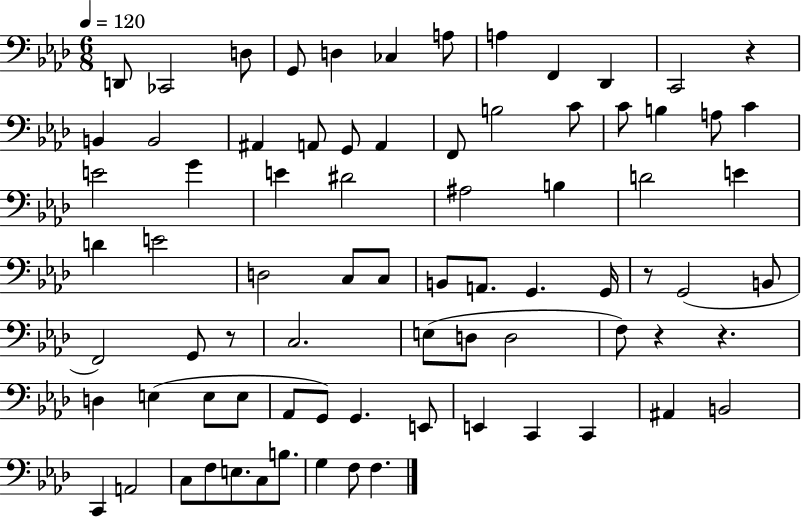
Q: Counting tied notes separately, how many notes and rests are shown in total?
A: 78